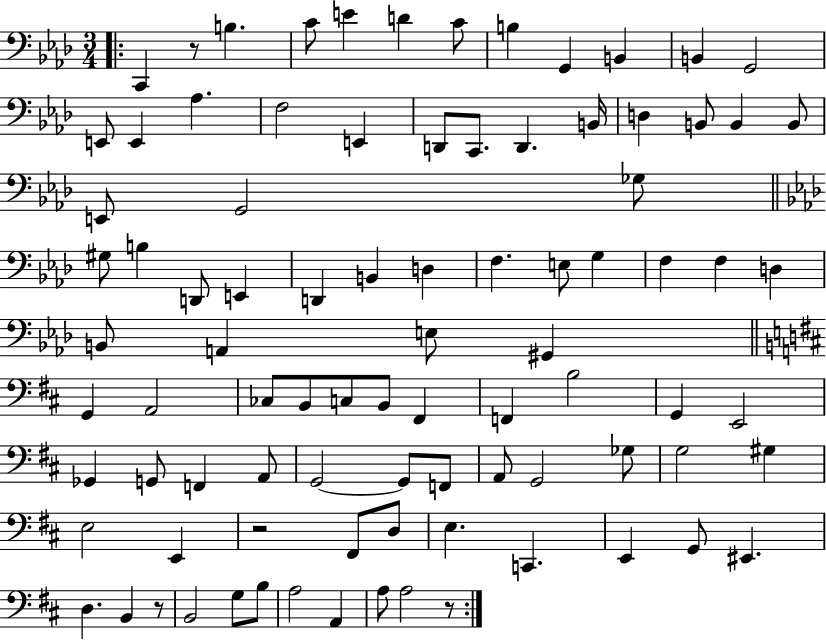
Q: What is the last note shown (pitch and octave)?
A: A3